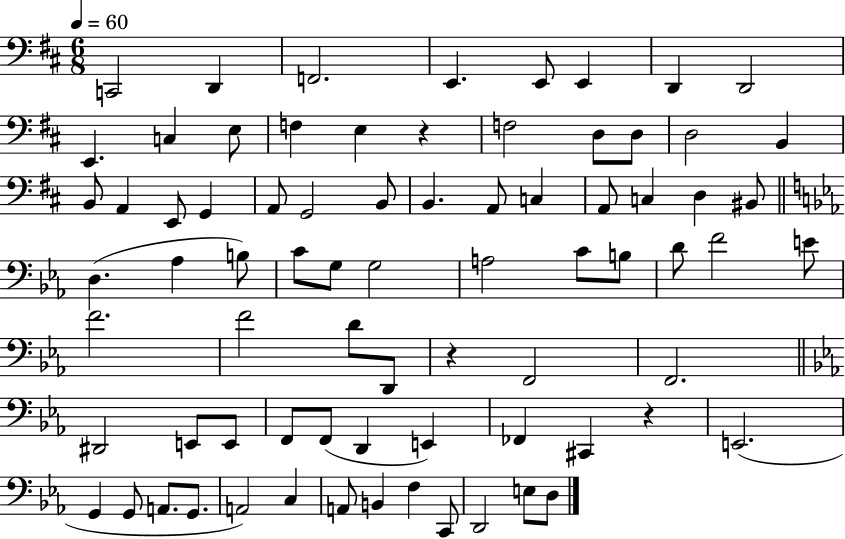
X:1
T:
M:6/8
L:1/8
Q:1/4=60
K:D clef=bass
=C,,4 D,,2 | =F,,6 | E,,3 E,, E,,2 | D,,2 D,,4 |
E,,3 =C,2 E, | =F,2 E,2 z2 | =F,4 D, D, | D,4 B,,2 |
B,, A,,2 E,, G,,2 | A,, G,,4 B,, | B,,3 A,, =C,2 | A,, =C,2 D,2 ^B,, ||
K:Eb clef=bass
(D,3 A,2 =B,) | C G, G,4 | =A,4 C =B, | D F4 =E |
F6 | F4 D D,, | z2 F,,4 | F,,6 ||
K:Eb clef=bass
^D,,4 =E,, =E,, | F,, (F,, D,,2 =E,,2) | _F,,2 ^C,,2 z2 | (=E,,6 |
G,,2 G,, =A,,3/2 G,,3/2 | =A,,4) C,2 | =A,, =B,,2 F,2 C,, | D,,4 =E, D, |]